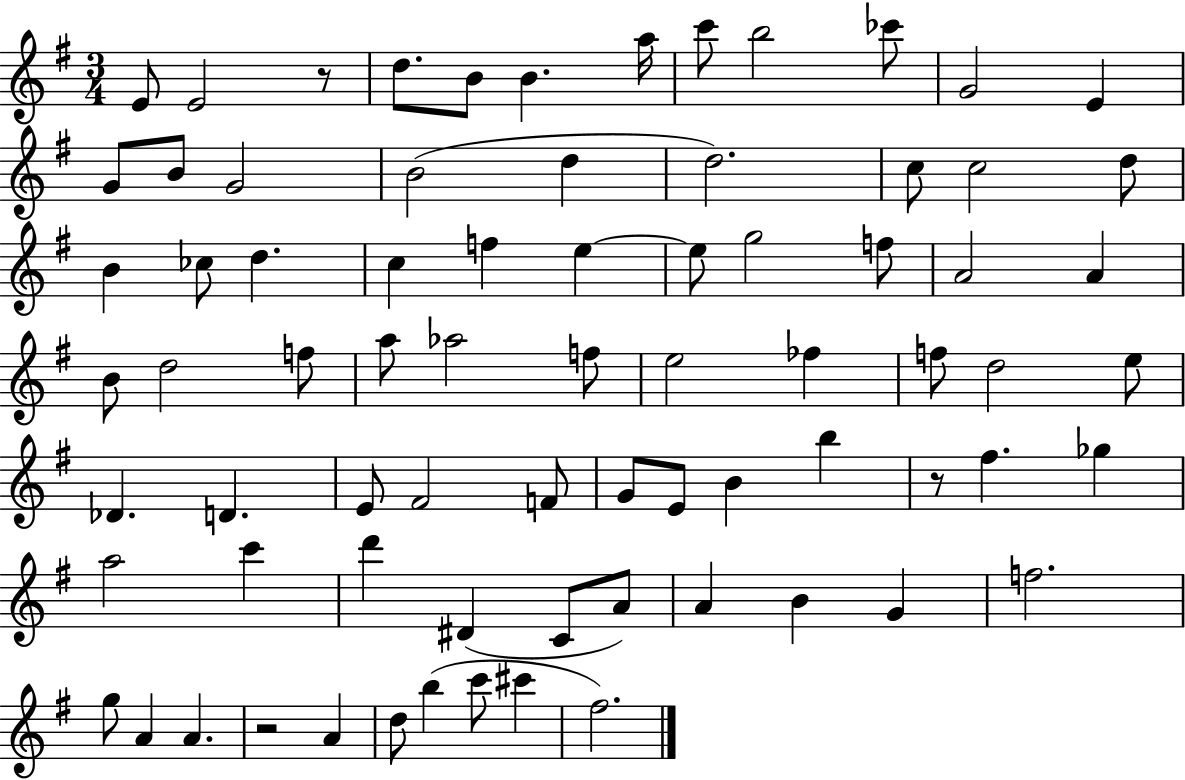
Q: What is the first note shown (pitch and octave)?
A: E4